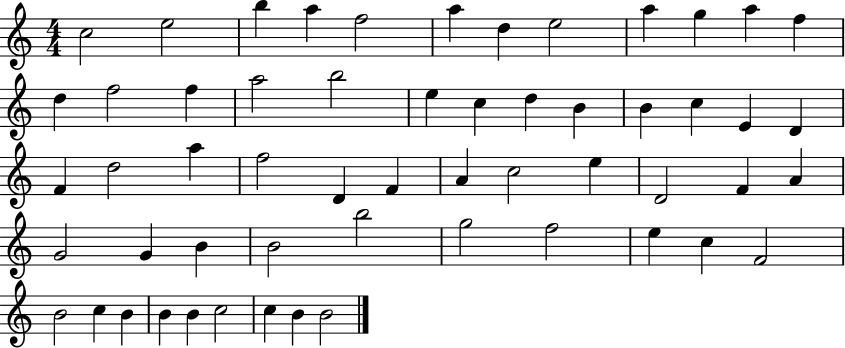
X:1
T:
M:4/4
L:1/8
K:C
c4 e4 | b2 a2 f4 | a2 d2 e4 | a2 g2 a2 f2 |
d2 f4 f2 | a4 b4 | e2 c2 d2 B2 | B2 c2 E2 D2 |
F2 d4 a2 | f4 D2 F2 | A2 c4 e2 | D4 F2 A2 |
G4 G2 B2 | B4 b4 | g4 f4 | e2 c2 F4 |
B4 c2 B2 | B2 B2 c4 | c2 B2 B4 |]